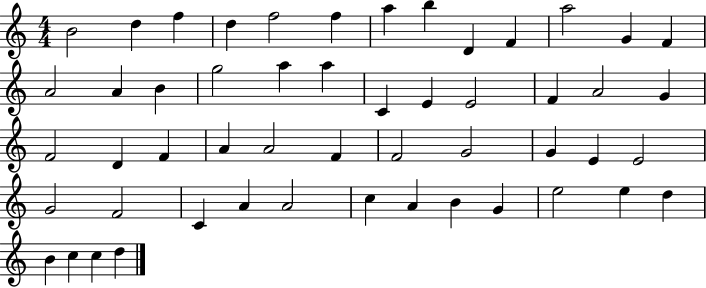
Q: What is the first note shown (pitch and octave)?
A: B4